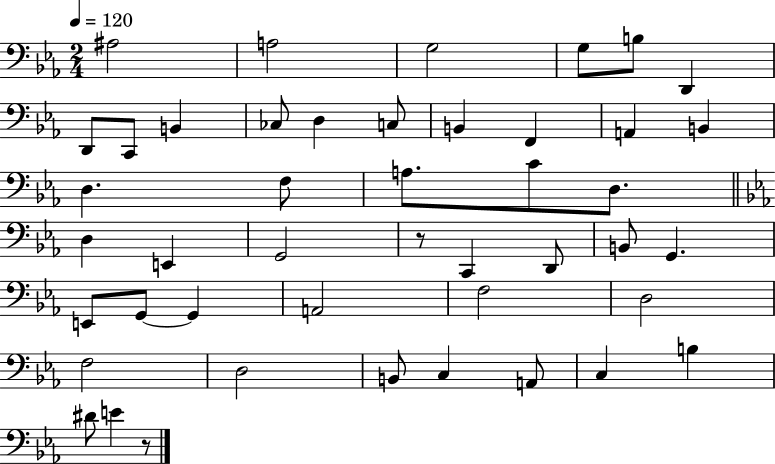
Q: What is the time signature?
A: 2/4